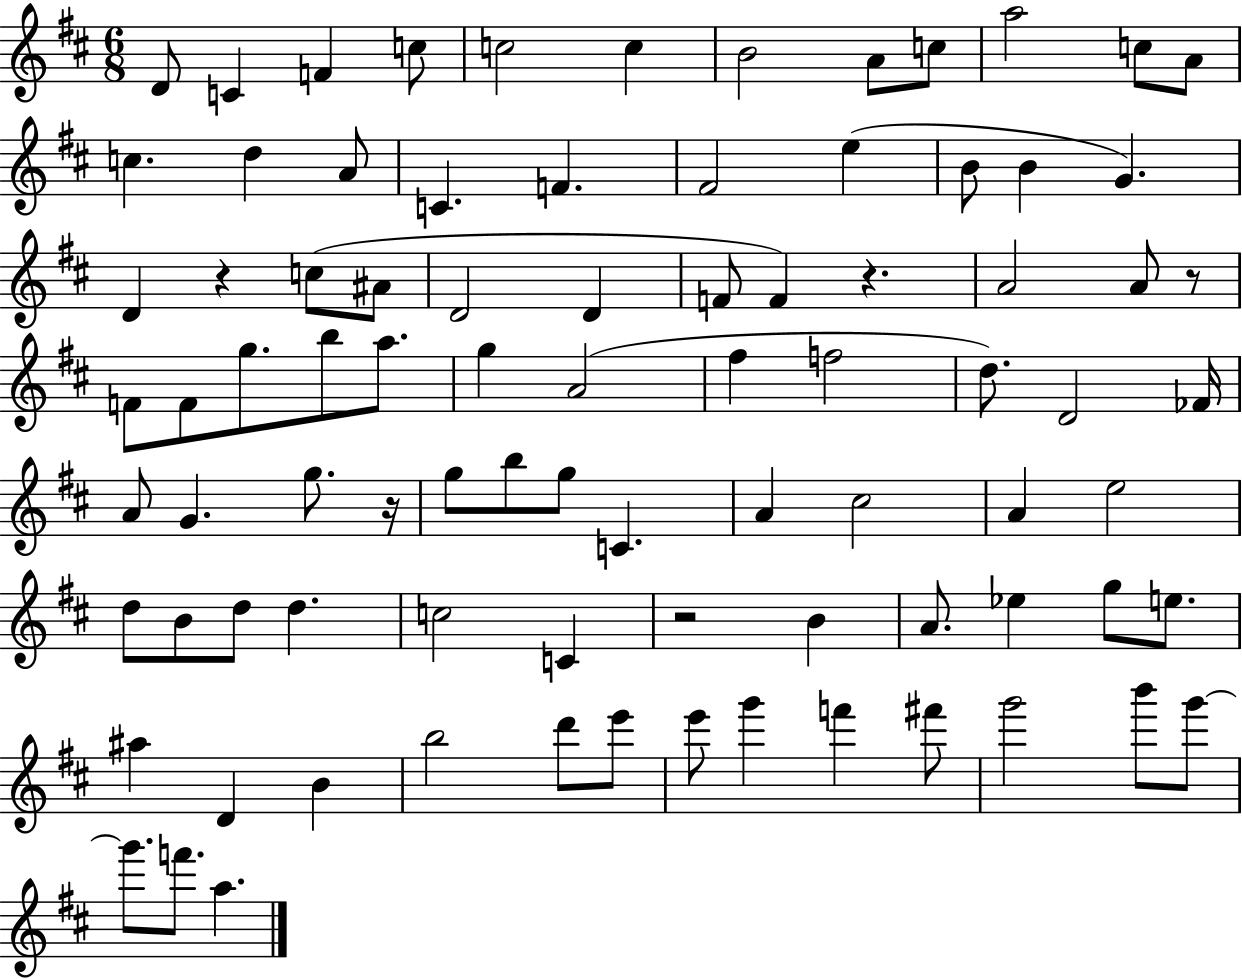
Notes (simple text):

D4/e C4/q F4/q C5/e C5/h C5/q B4/h A4/e C5/e A5/h C5/e A4/e C5/q. D5/q A4/e C4/q. F4/q. F#4/h E5/q B4/e B4/q G4/q. D4/q R/q C5/e A#4/e D4/h D4/q F4/e F4/q R/q. A4/h A4/e R/e F4/e F4/e G5/e. B5/e A5/e. G5/q A4/h F#5/q F5/h D5/e. D4/h Fb4/s A4/e G4/q. G5/e. R/s G5/e B5/e G5/e C4/q. A4/q C#5/h A4/q E5/h D5/e B4/e D5/e D5/q. C5/h C4/q R/h B4/q A4/e. Eb5/q G5/e E5/e. A#5/q D4/q B4/q B5/h D6/e E6/e E6/e G6/q F6/q F#6/e G6/h B6/e G6/e G6/e. F6/e. A5/q.